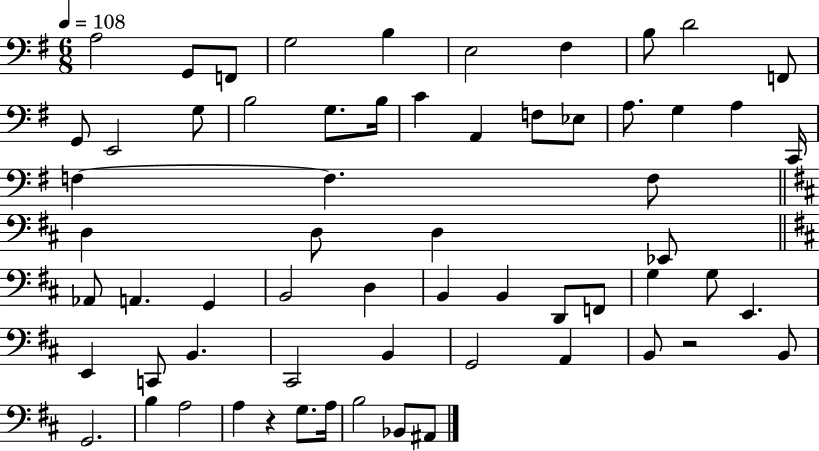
{
  \clef bass
  \numericTimeSignature
  \time 6/8
  \key g \major
  \tempo 4 = 108
  a2 g,8 f,8 | g2 b4 | e2 fis4 | b8 d'2 f,8 | \break g,8 e,2 g8 | b2 g8. b16 | c'4 a,4 f8 ees8 | a8. g4 a4 c,16 | \break f4~ f4. f8 | \bar "||" \break \key b \minor d4 d8 d4 ees,8 | \bar "||" \break \key b \minor aes,8 a,4. g,4 | b,2 d4 | b,4 b,4 d,8 f,8 | g4 g8 e,4. | \break e,4 c,8 b,4. | cis,2 b,4 | g,2 a,4 | b,8 r2 b,8 | \break g,2. | b4 a2 | a4 r4 g8. a16 | b2 bes,8 ais,8 | \break \bar "|."
}